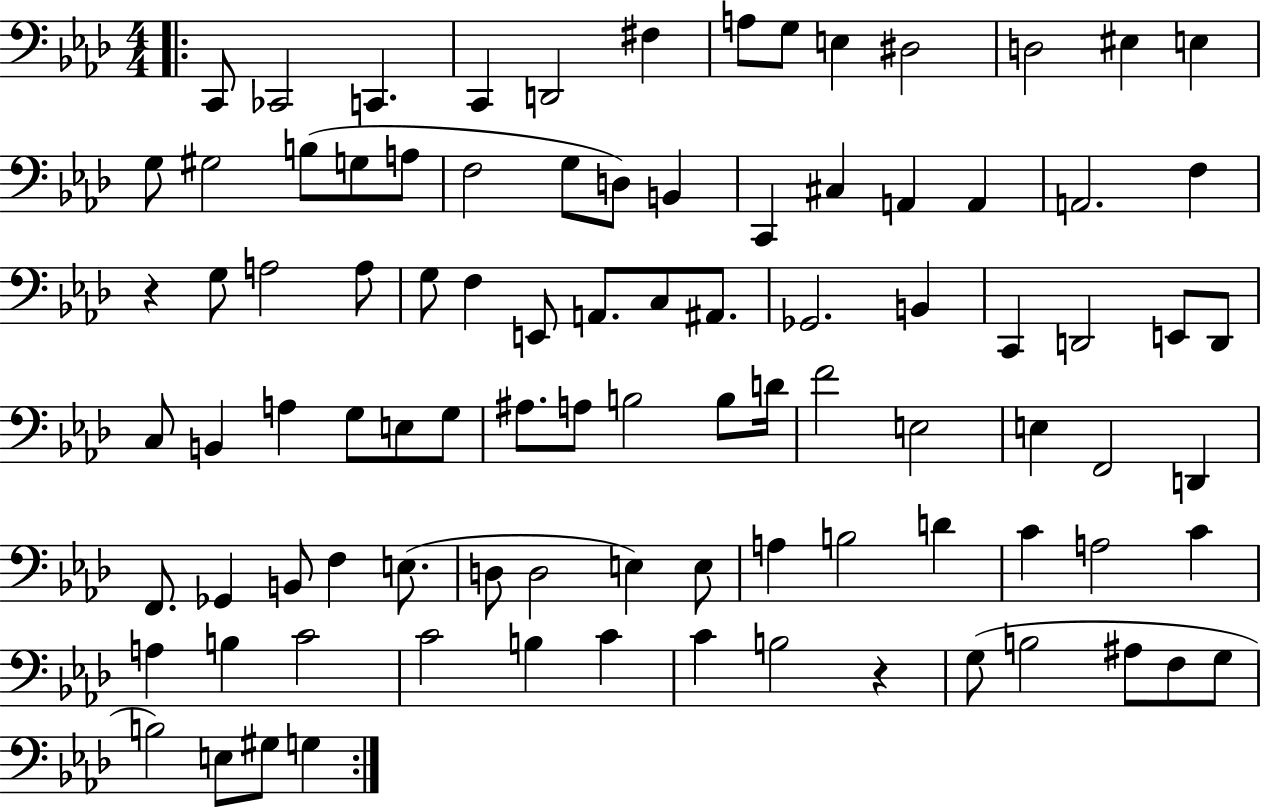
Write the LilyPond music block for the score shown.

{
  \clef bass
  \numericTimeSignature
  \time 4/4
  \key aes \major
  \repeat volta 2 { \bar ".|:" c,8 ces,2 c,4. | c,4 d,2 fis4 | a8 g8 e4 dis2 | d2 eis4 e4 | \break g8 gis2 b8( g8 a8 | f2 g8 d8) b,4 | c,4 cis4 a,4 a,4 | a,2. f4 | \break r4 g8 a2 a8 | g8 f4 e,8 a,8. c8 ais,8. | ges,2. b,4 | c,4 d,2 e,8 d,8 | \break c8 b,4 a4 g8 e8 g8 | ais8. a8 b2 b8 d'16 | f'2 e2 | e4 f,2 d,4 | \break f,8. ges,4 b,8 f4 e8.( | d8 d2 e4) e8 | a4 b2 d'4 | c'4 a2 c'4 | \break a4 b4 c'2 | c'2 b4 c'4 | c'4 b2 r4 | g8( b2 ais8 f8 g8 | \break b2) e8 gis8 g4 | }
}